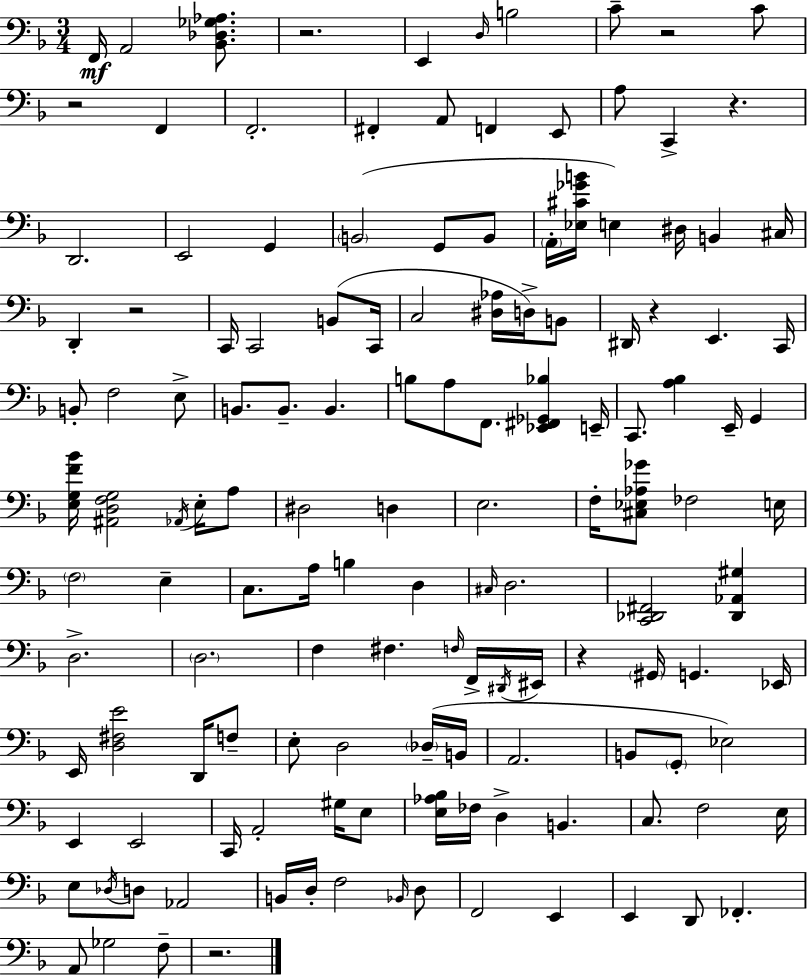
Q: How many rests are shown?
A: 8